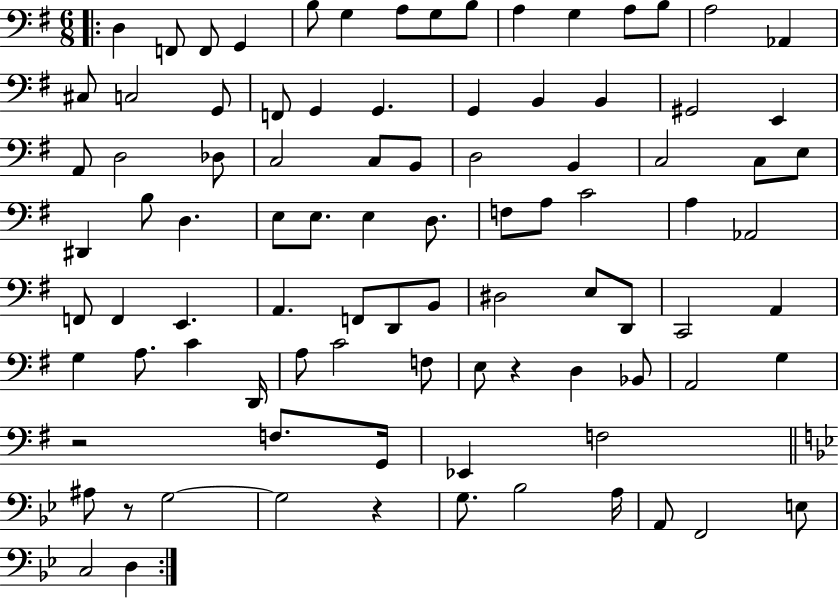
D3/q F2/e F2/e G2/q B3/e G3/q A3/e G3/e B3/e A3/q G3/q A3/e B3/e A3/h Ab2/q C#3/e C3/h G2/e F2/e G2/q G2/q. G2/q B2/q B2/q G#2/h E2/q A2/e D3/h Db3/e C3/h C3/e B2/e D3/h B2/q C3/h C3/e E3/e D#2/q B3/e D3/q. E3/e E3/e. E3/q D3/e. F3/e A3/e C4/h A3/q Ab2/h F2/e F2/q E2/q. A2/q. F2/e D2/e B2/e D#3/h E3/e D2/e C2/h A2/q G3/q A3/e. C4/q D2/s A3/e C4/h F3/e E3/e R/q D3/q Bb2/e A2/h G3/q R/h F3/e. G2/s Eb2/q F3/h A#3/e R/e G3/h G3/h R/q G3/e. Bb3/h A3/s A2/e F2/h E3/e C3/h D3/q